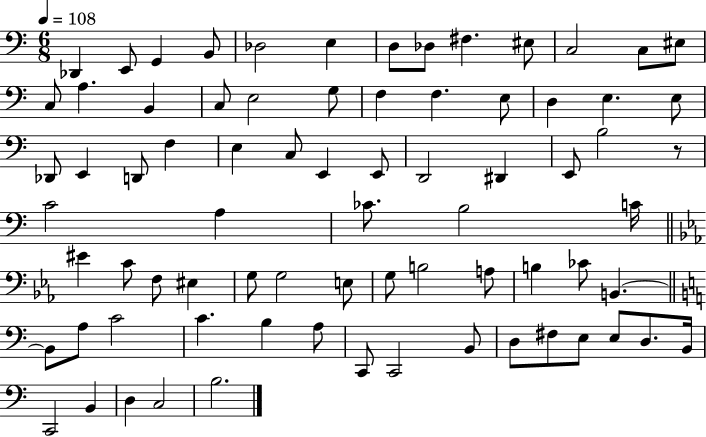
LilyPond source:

{
  \clef bass
  \numericTimeSignature
  \time 6/8
  \key c \major
  \tempo 4 = 108
  des,4 e,8 g,4 b,8 | des2 e4 | d8 des8 fis4. eis8 | c2 c8 eis8 | \break c8 a4. b,4 | c8 e2 g8 | f4 f4. e8 | d4 e4. e8 | \break des,8 e,4 d,8 f4 | e4 c8 e,4 e,8 | d,2 dis,4 | e,8 b2 r8 | \break c'2 a4 | ces'8. b2 c'16 | \bar "||" \break \key ees \major eis'4 c'8 f8 eis4 | g8 g2 e8 | g8 b2 a8 | b4 ces'8 b,4.~ | \break \bar "||" \break \key a \minor b,8 a8 c'2 | c'4. b4 a8 | c,8 c,2 b,8 | d8 fis8 e8 e8 d8. b,16 | \break c,2 b,4 | d4 c2 | b2. | \bar "|."
}